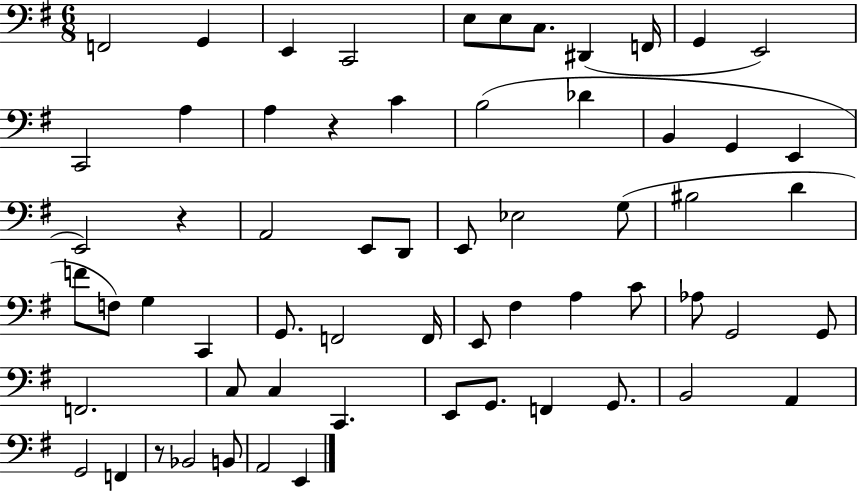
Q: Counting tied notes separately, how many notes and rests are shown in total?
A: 62